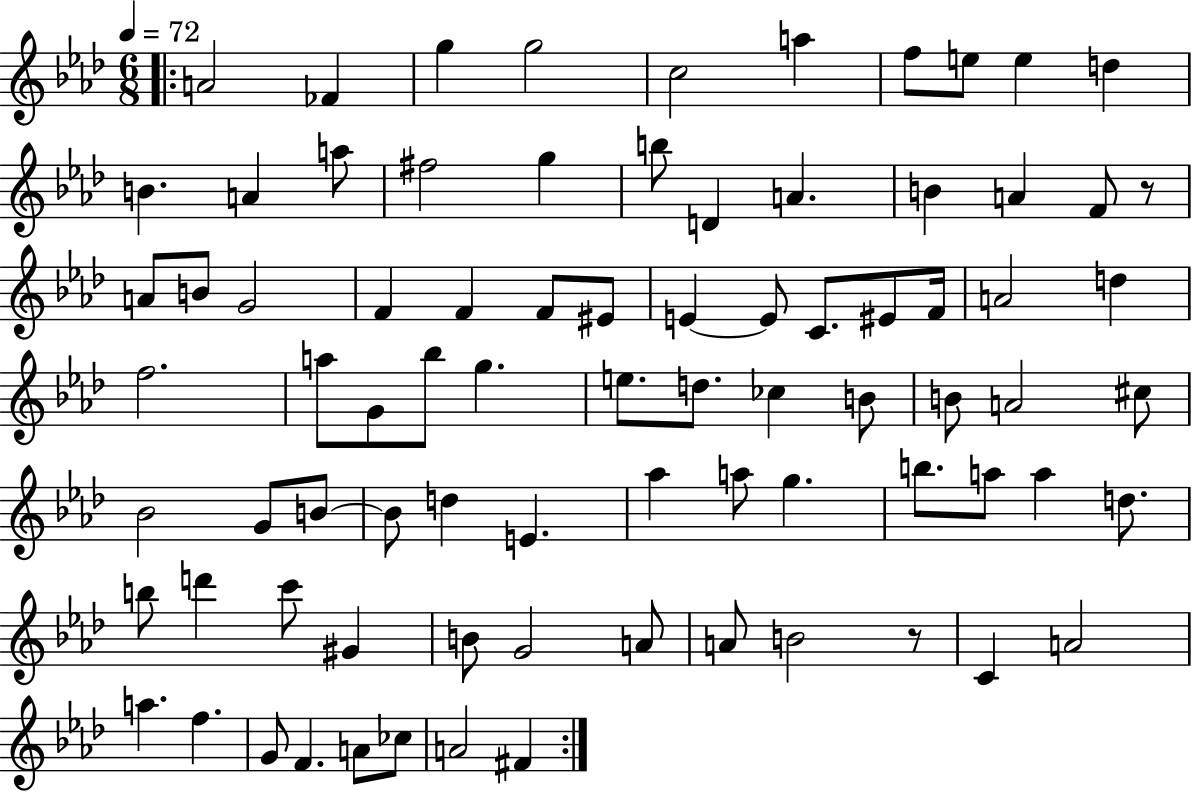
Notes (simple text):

A4/h Fb4/q G5/q G5/h C5/h A5/q F5/e E5/e E5/q D5/q B4/q. A4/q A5/e F#5/h G5/q B5/e D4/q A4/q. B4/q A4/q F4/e R/e A4/e B4/e G4/h F4/q F4/q F4/e E#4/e E4/q E4/e C4/e. E#4/e F4/s A4/h D5/q F5/h. A5/e G4/e Bb5/e G5/q. E5/e. D5/e. Cb5/q B4/e B4/e A4/h C#5/e Bb4/h G4/e B4/e B4/e D5/q E4/q. Ab5/q A5/e G5/q. B5/e. A5/e A5/q D5/e. B5/e D6/q C6/e G#4/q B4/e G4/h A4/e A4/e B4/h R/e C4/q A4/h A5/q. F5/q. G4/e F4/q. A4/e Cb5/e A4/h F#4/q